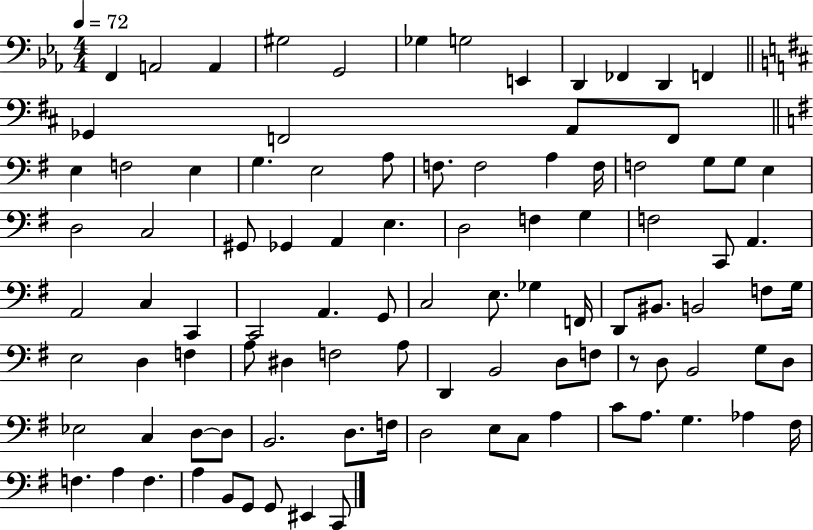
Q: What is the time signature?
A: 4/4